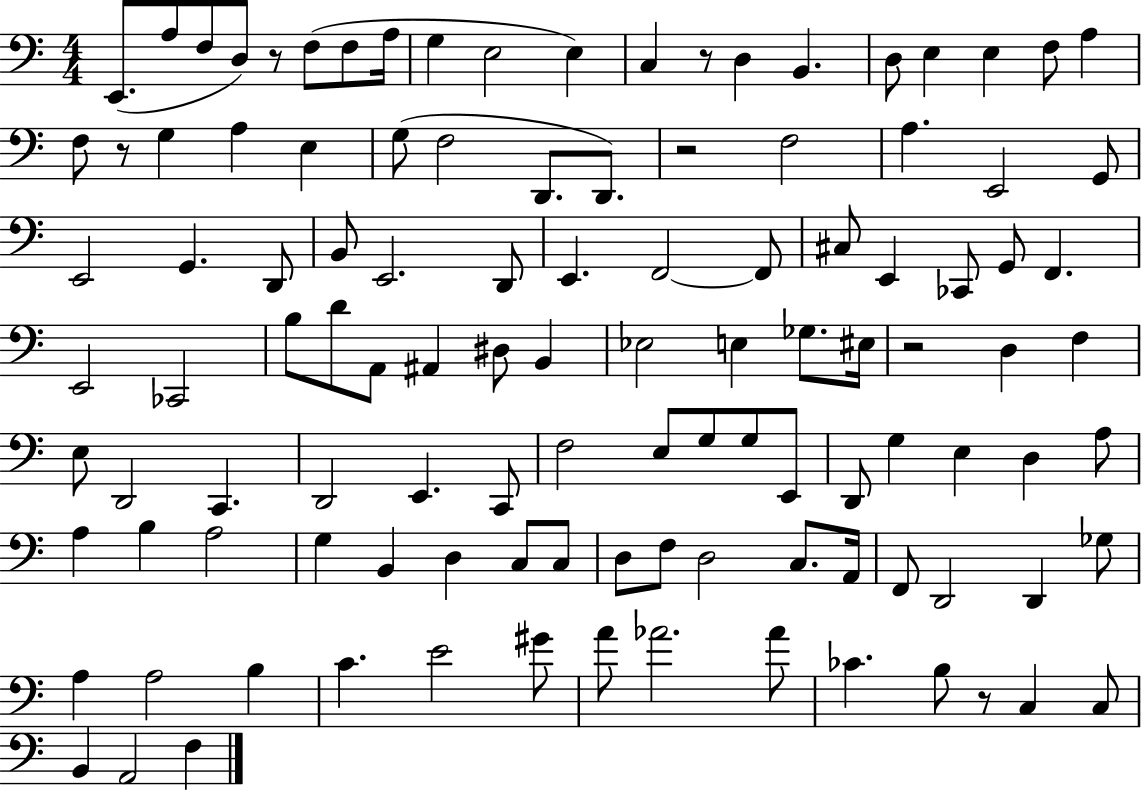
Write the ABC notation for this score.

X:1
T:
M:4/4
L:1/8
K:C clef=bass
(E,,3/2 A, F, D,) z (F, F, A,/2 | G,2 E,4 E,2) | C,2 z D,2 B,,3 | D, E,2 E,2 F, A,2 |
F, z G,2 A,2 E,2 | (G, F,4 D,,3/2 D,,3/2) | z4 F,4 | A,3 E,,4 G,, |
E,,4 G,,3 D,, | B,, E,,6 D,, | E,,3 F,,4- F,, | ^C, E,,2 _C,, G,, F,,3 |
E,,4 _C,,4 | B, D A,, ^A,,2 ^D, B,,2 | _E,4 =E,2 _G,3/2 ^E,/2 | z4 D,2 F,2 |
E, D,,4 C,,3 | D,,4 E,,3 C,, | F,4 E, G, G, E,, | D,, G,2 E,2 D,2 A, |
A,2 B,2 A,4 | G,2 B,,2 D,2 C, C, | D, F, D,4 C,3/2 A,,/2 | F,, D,,4 D,,2 _G, |
A,2 A,4 B,2 | C3 E4 ^G | A _A6 _A | _C3 B, z =C,2 =C, |
B,,2 A,,4 F,2 |]